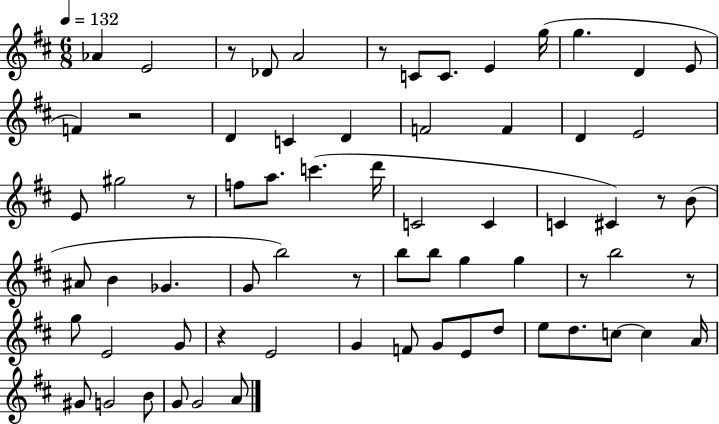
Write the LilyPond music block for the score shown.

{
  \clef treble
  \numericTimeSignature
  \time 6/8
  \key d \major
  \tempo 4 = 132
  aes'4 e'2 | r8 des'8 a'2 | r8 c'8 c'8. e'4 g''16( | g''4. d'4 e'8 | \break f'4) r2 | d'4 c'4 d'4 | f'2 f'4 | d'4 e'2 | \break e'8 gis''2 r8 | f''8 a''8. c'''4.( d'''16 | c'2 c'4 | c'4 cis'4) r8 b'8( | \break ais'8 b'4 ges'4. | g'8 b''2) r8 | b''8 b''8 g''4 g''4 | r8 b''2 r8 | \break g''8 e'2 g'8 | r4 e'2 | g'4 f'8 g'8 e'8 d''8 | e''8 d''8. c''8~ c''4 a'16 | \break gis'8 g'2 b'8 | g'8 g'2 a'8 | \bar "|."
}